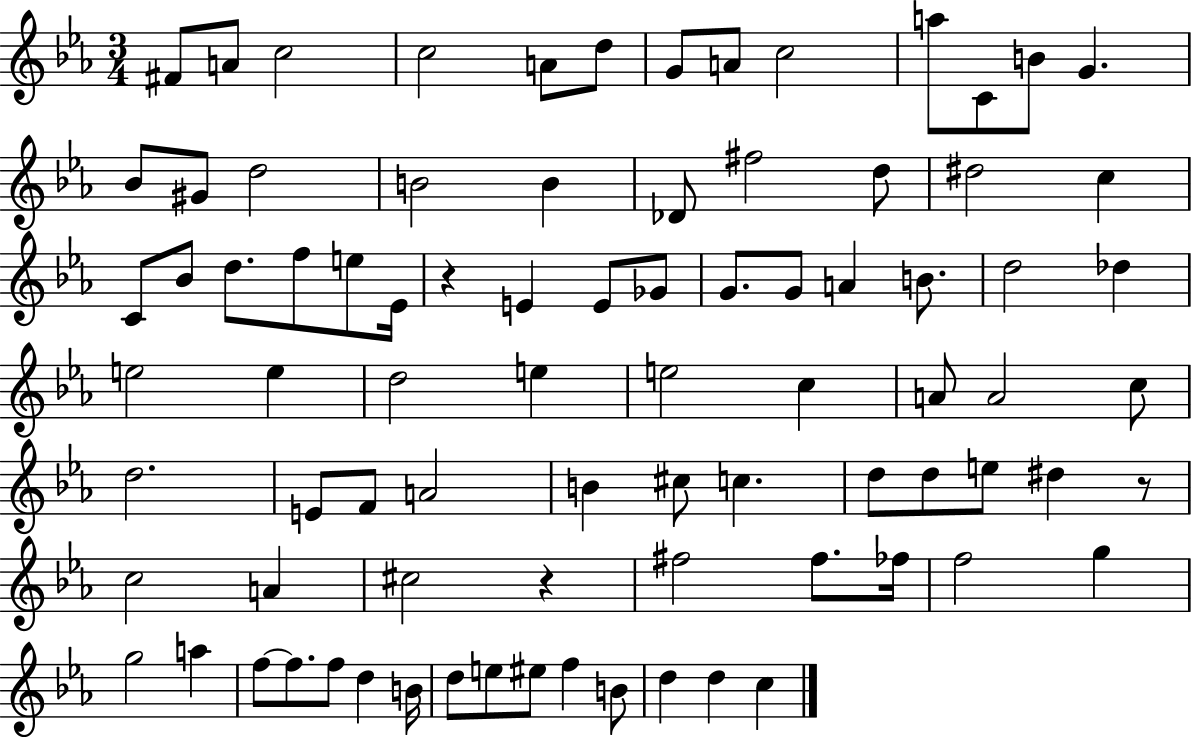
F#4/e A4/e C5/h C5/h A4/e D5/e G4/e A4/e C5/h A5/e C4/e B4/e G4/q. Bb4/e G#4/e D5/h B4/h B4/q Db4/e F#5/h D5/e D#5/h C5/q C4/e Bb4/e D5/e. F5/e E5/e Eb4/s R/q E4/q E4/e Gb4/e G4/e. G4/e A4/q B4/e. D5/h Db5/q E5/h E5/q D5/h E5/q E5/h C5/q A4/e A4/h C5/e D5/h. E4/e F4/e A4/h B4/q C#5/e C5/q. D5/e D5/e E5/e D#5/q R/e C5/h A4/q C#5/h R/q F#5/h F#5/e. Fb5/s F5/h G5/q G5/h A5/q F5/e F5/e. F5/e D5/q B4/s D5/e E5/e E#5/e F5/q B4/e D5/q D5/q C5/q